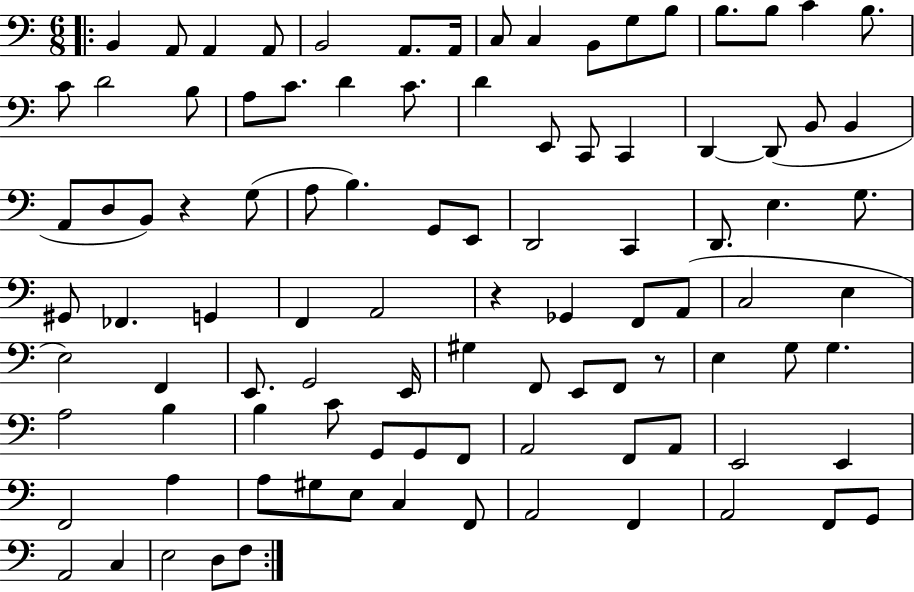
B2/q A2/e A2/q A2/e B2/h A2/e. A2/s C3/e C3/q B2/e G3/e B3/e B3/e. B3/e C4/q B3/e. C4/e D4/h B3/e A3/e C4/e. D4/q C4/e. D4/q E2/e C2/e C2/q D2/q D2/e B2/e B2/q A2/e D3/e B2/e R/q G3/e A3/e B3/q. G2/e E2/e D2/h C2/q D2/e. E3/q. G3/e. G#2/e Fb2/q. G2/q F2/q A2/h R/q Gb2/q F2/e A2/e C3/h E3/q E3/h F2/q E2/e. G2/h E2/s G#3/q F2/e E2/e F2/e R/e E3/q G3/e G3/q. A3/h B3/q B3/q C4/e G2/e G2/e F2/e A2/h F2/e A2/e E2/h E2/q F2/h A3/q A3/e G#3/e E3/e C3/q F2/e A2/h F2/q A2/h F2/e G2/e A2/h C3/q E3/h D3/e F3/e